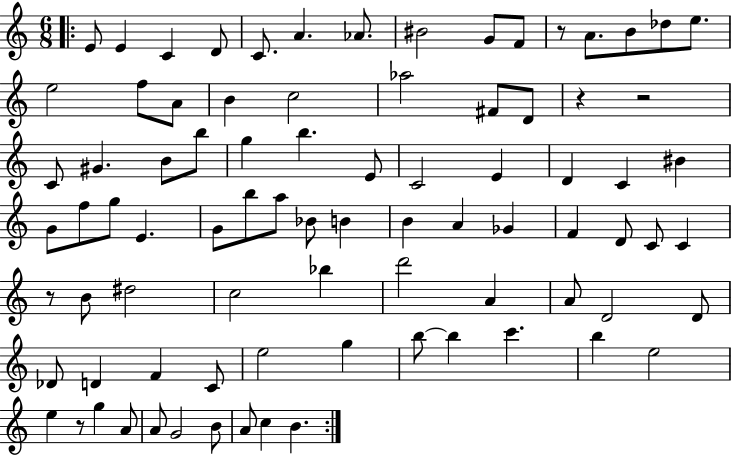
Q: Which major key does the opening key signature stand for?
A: C major